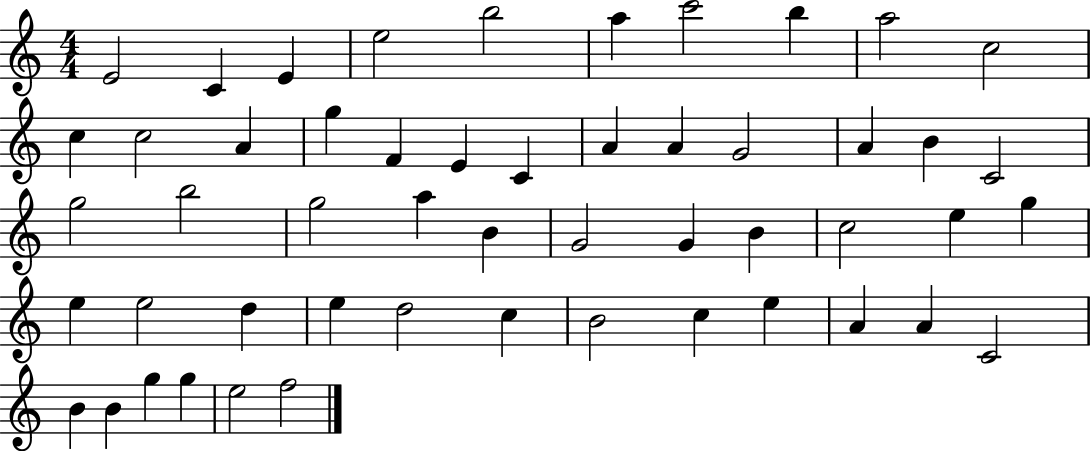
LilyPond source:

{
  \clef treble
  \numericTimeSignature
  \time 4/4
  \key c \major
  e'2 c'4 e'4 | e''2 b''2 | a''4 c'''2 b''4 | a''2 c''2 | \break c''4 c''2 a'4 | g''4 f'4 e'4 c'4 | a'4 a'4 g'2 | a'4 b'4 c'2 | \break g''2 b''2 | g''2 a''4 b'4 | g'2 g'4 b'4 | c''2 e''4 g''4 | \break e''4 e''2 d''4 | e''4 d''2 c''4 | b'2 c''4 e''4 | a'4 a'4 c'2 | \break b'4 b'4 g''4 g''4 | e''2 f''2 | \bar "|."
}